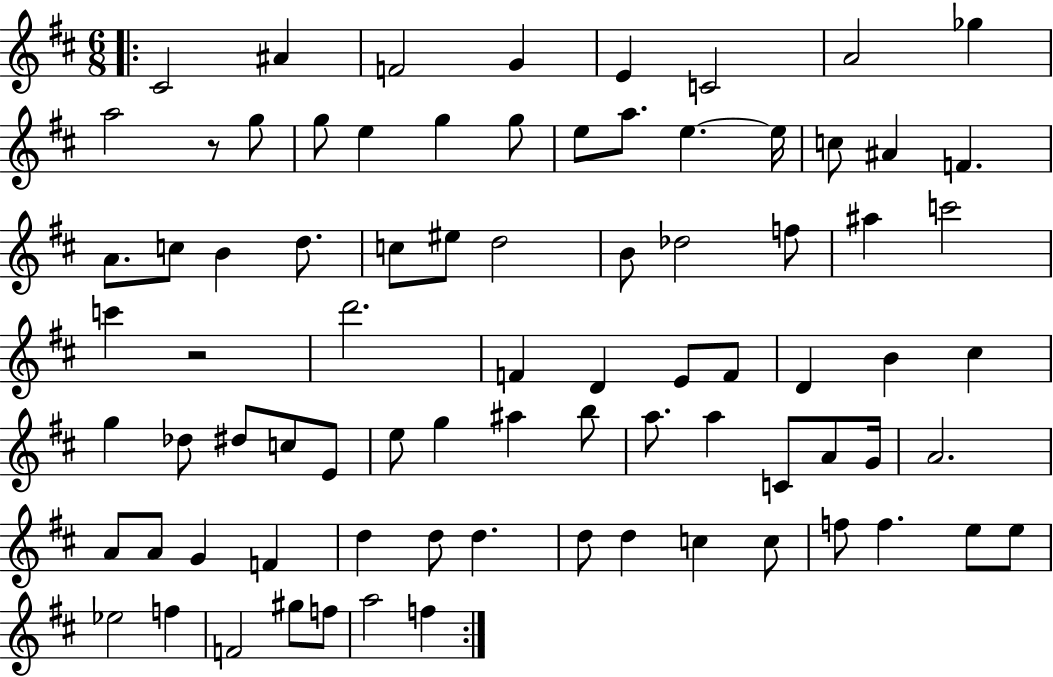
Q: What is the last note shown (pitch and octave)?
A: F5